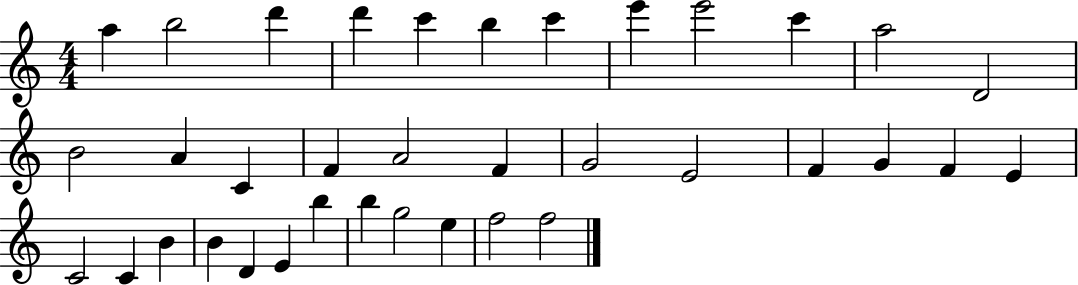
A5/q B5/h D6/q D6/q C6/q B5/q C6/q E6/q E6/h C6/q A5/h D4/h B4/h A4/q C4/q F4/q A4/h F4/q G4/h E4/h F4/q G4/q F4/q E4/q C4/h C4/q B4/q B4/q D4/q E4/q B5/q B5/q G5/h E5/q F5/h F5/h